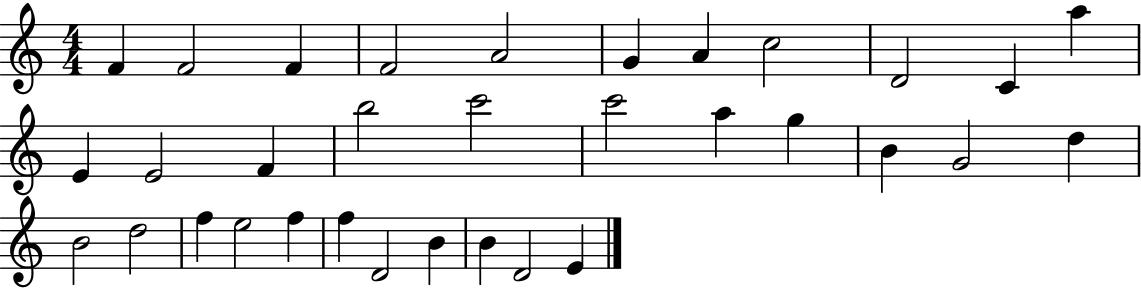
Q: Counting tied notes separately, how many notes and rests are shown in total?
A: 33